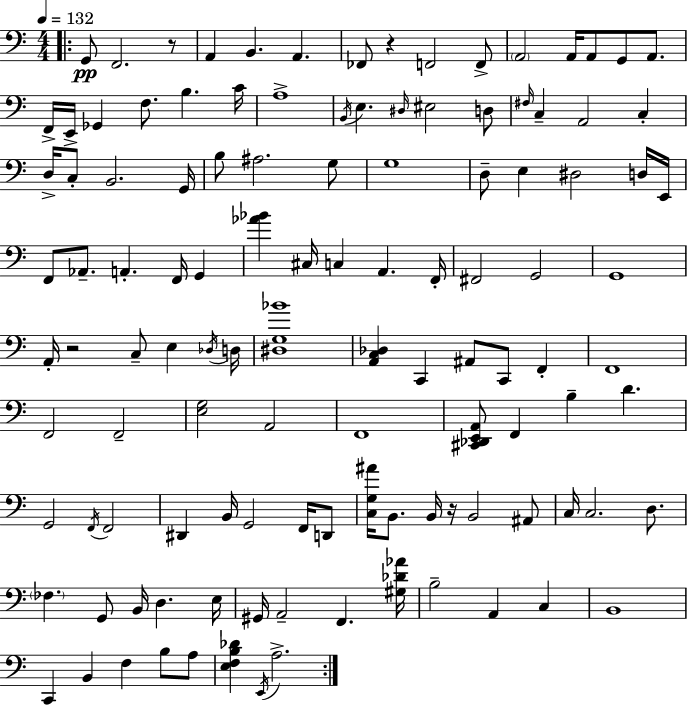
X:1
T:
M:4/4
L:1/8
Q:1/4=132
K:C clef=bass
|: !pp!G,, F,,6 z | A,,2 B,,3 A,,3 | _F,, z2 =F,,4 !accent!=F,, | A,,4 A,,/2 A,, G,, A,,3/2 |
!accent!F,,/2 !accent!E,,/2 _G,,2 F,3/2 B,3 C/2 | !accent!A,8 | {/B,,/2} E,3 {^D,/2} ^E,4 =D, | {^F,/2} !tenuto!C,2 A,,4 .C,2 |
!accent!D,/2 .C, B,,6 G,,/2 | B, ^A,6 G, | G,8 | !tenuto!D, E,2 ^D,4 =D,/2 E,,/2 |
F,, !tenuto!_A,,3/2 .=A,,3 F,,/2 G,,2 | [_A_B]2 ^C,/2 =C,2 =A,,3 .F,,/2 | ^F,,4 G,,4 | G,,8 |
.A,,/2 z4 !tenuto!C, E,2 {/_D,/2} =D,/2 | [^D,G,_B]8 | [A,,C,_D,]2 C,,2 ^A,, C,, .F,,2 | F,,8 |
F,,4 !tenuto!F,,4 | [E,G,]4 A,,4 | F,,8 | [^C,,_D,,E,,A,,] F,,2 !tenuto!B,2 =D3 |
G,,4 {/F,,/2} F,,4 | ^D,,2 B,,/2 G,,4 F,,/2 =D,, | [C,G,^A]/2 B,,3/2 B,,/2 z/2 B,,4 ^A,, | C,/2 C,6 D,3/2 |
_F,3 G,, B,,/2 D,3 E,/2 | ^G,,/2 !tenuto!A,,4 F,,3 [^G,_D_A]/2 | !tenuto!B,4 A,,2 C,2 | B,,8 |
C,,2 B,,2 F,2 B, A, | [E,F,B,_D]2 {/E,,/2} !accent!A,6 :|